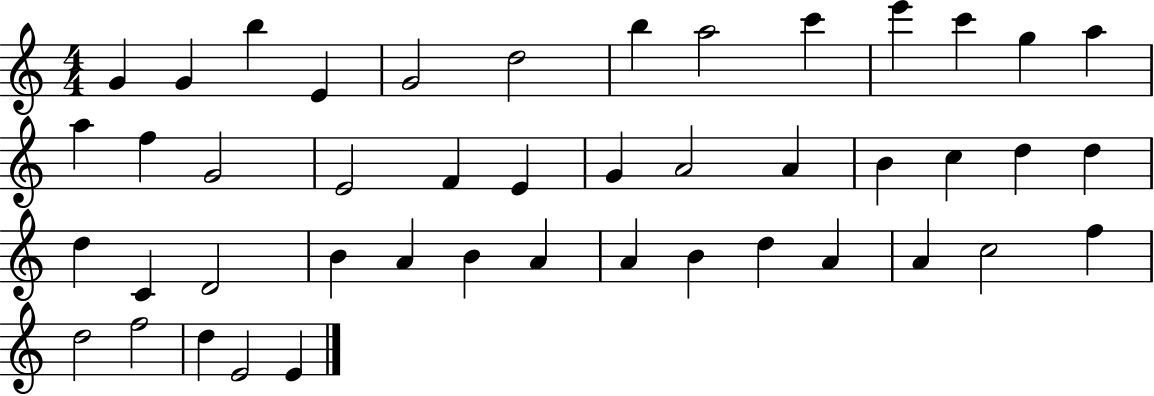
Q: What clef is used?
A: treble